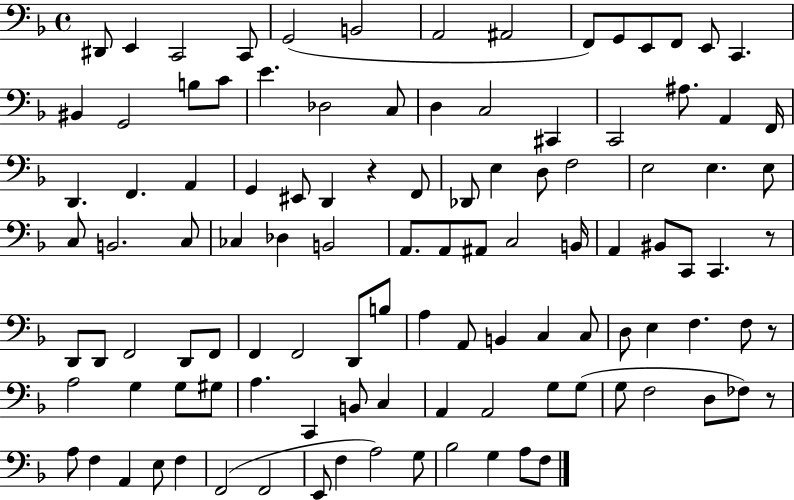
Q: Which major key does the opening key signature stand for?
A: F major